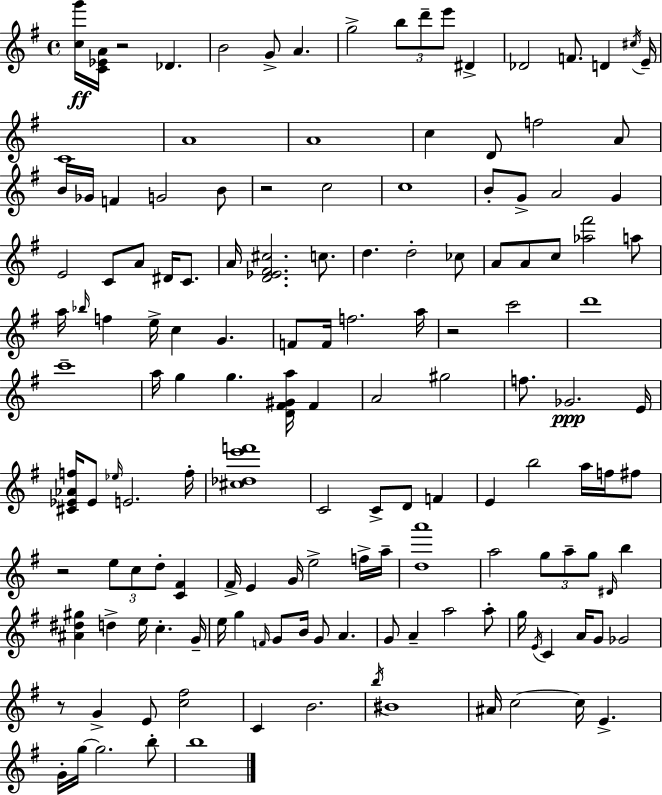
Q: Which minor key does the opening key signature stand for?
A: E minor